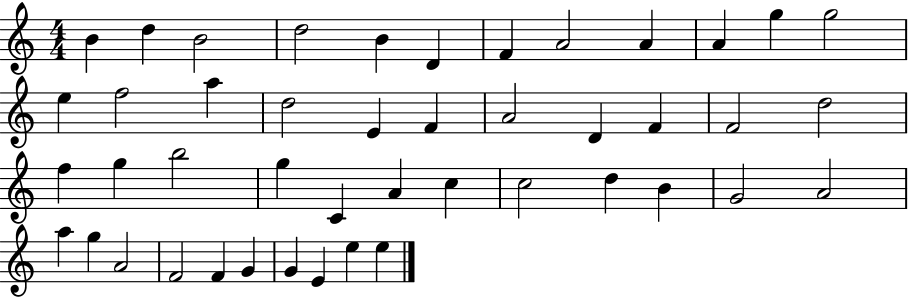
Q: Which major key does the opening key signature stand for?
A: C major